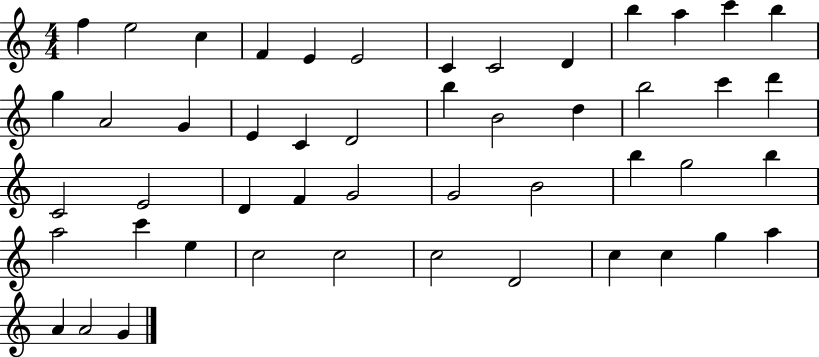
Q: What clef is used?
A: treble